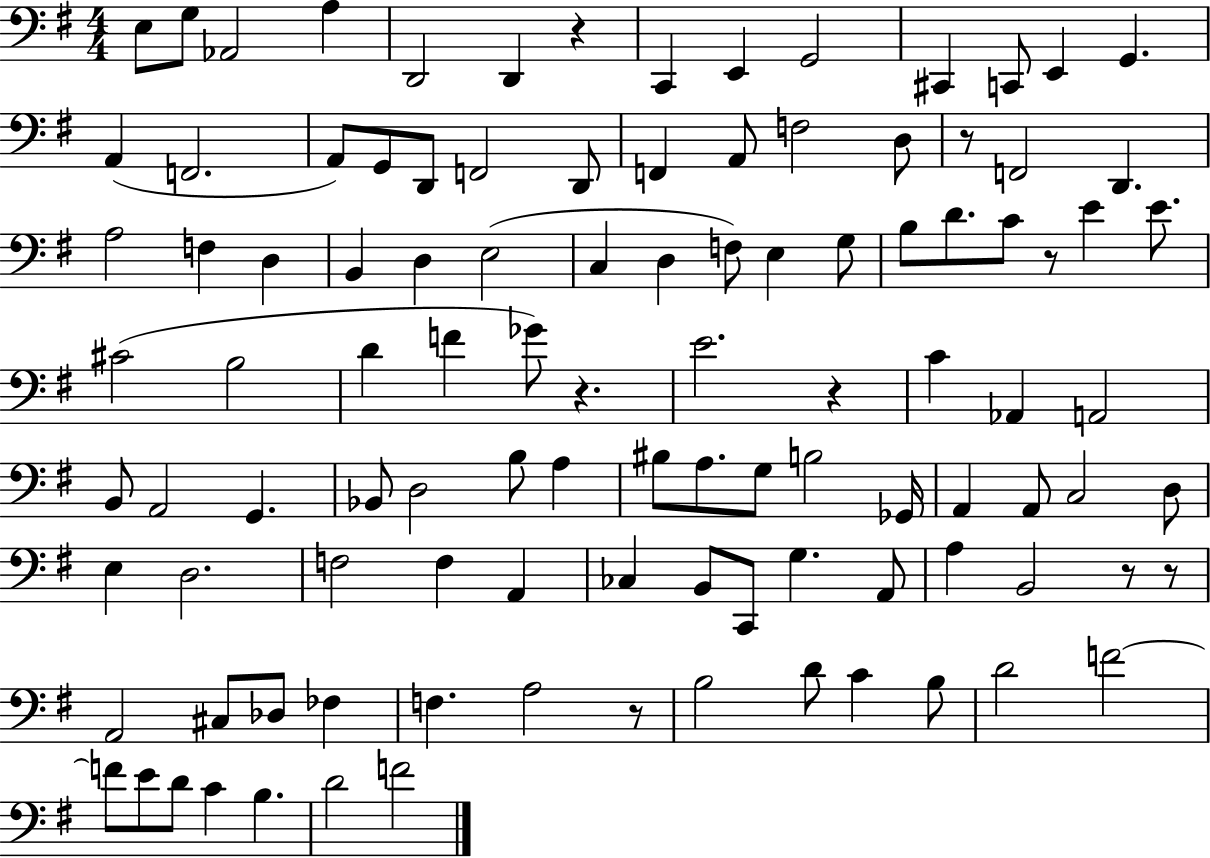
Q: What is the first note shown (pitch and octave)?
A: E3